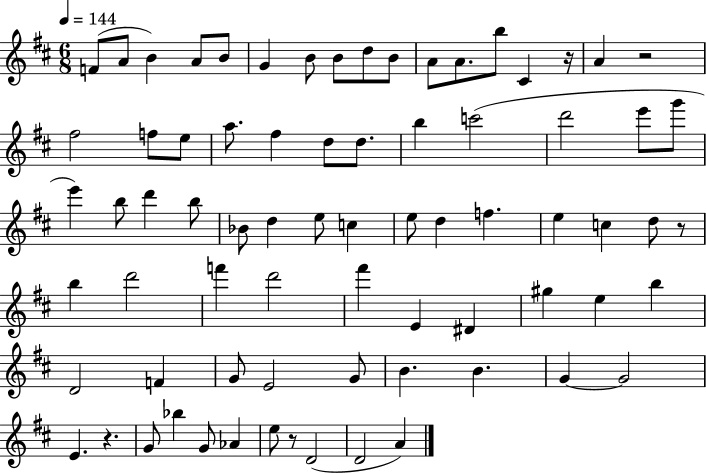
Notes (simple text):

F4/e A4/e B4/q A4/e B4/e G4/q B4/e B4/e D5/e B4/e A4/e A4/e. B5/e C#4/q R/s A4/q R/h F#5/h F5/e E5/e A5/e. F#5/q D5/e D5/e. B5/q C6/h D6/h E6/e G6/e E6/q B5/e D6/q B5/e Bb4/e D5/q E5/e C5/q E5/e D5/q F5/q. E5/q C5/q D5/e R/e B5/q D6/h F6/q D6/h F#6/q E4/q D#4/q G#5/q E5/q B5/q D4/h F4/q G4/e E4/h G4/e B4/q. B4/q. G4/q G4/h E4/q. R/q. G4/e Bb5/q G4/e Ab4/q E5/e R/e D4/h D4/h A4/q